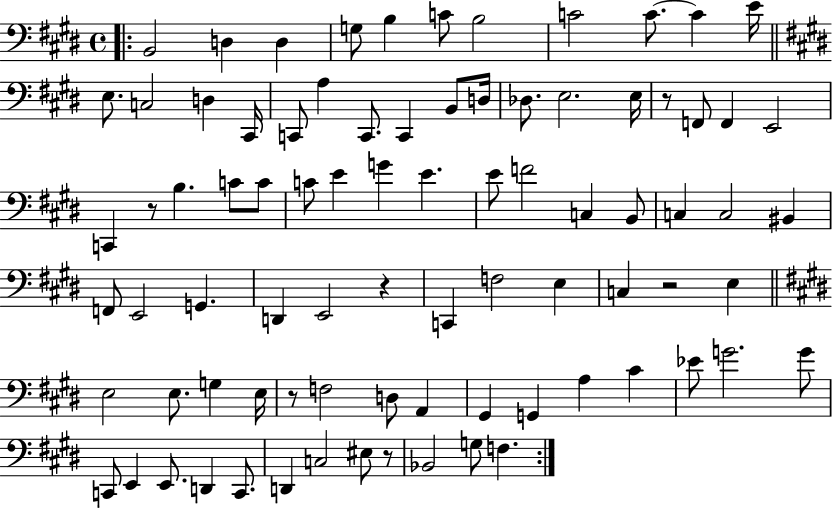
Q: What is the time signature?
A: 4/4